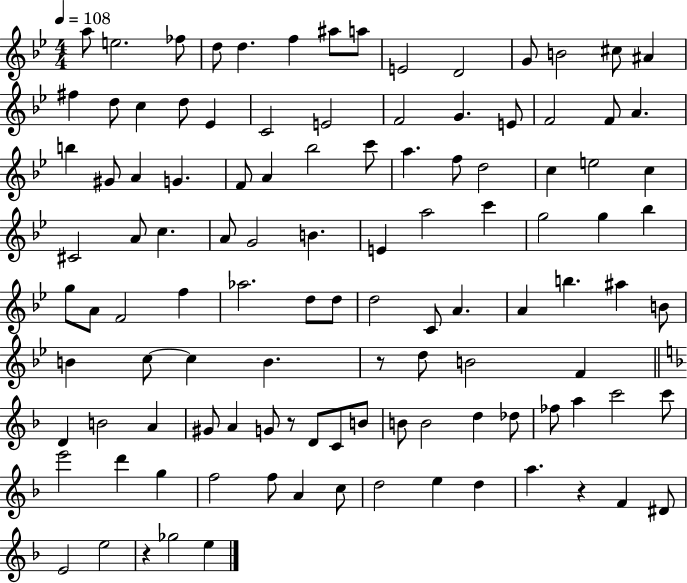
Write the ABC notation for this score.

X:1
T:
M:4/4
L:1/8
Q:1/4=108
K:Bb
a =e6 _f | d d3 f2 ^a =a | =E4 D4 | G =B4 ^c ^A2 |
^f2 d c2 d E2 | C4 =E4 | F4 G3 =E | F4 F A3 |
=b2 ^G A2 =G3 | F A2 b4 c' | a3 f d4 | c2 =e4 c2 |
^C4 A =c3 | A G4 =B3 | =E2 a4 c'2 | g4 g2 b2 |
g A F4 f2 | _a6 d d | d4 C A3 | A2 =b3 ^a2 =B |
=B2 c- c2 =B3 | z d =B4 F2 ||
K:F
D2 =B4 A2 | ^G A2 =G z D C =B | =B =B4 d2 _d | _f a2 c'4 c' |
e'4 d'2 g2 | f4 f A2 c | d4 e2 d2 | a3 z2 F2 ^D |
E4 e4 | z2 _g4 e2 |]